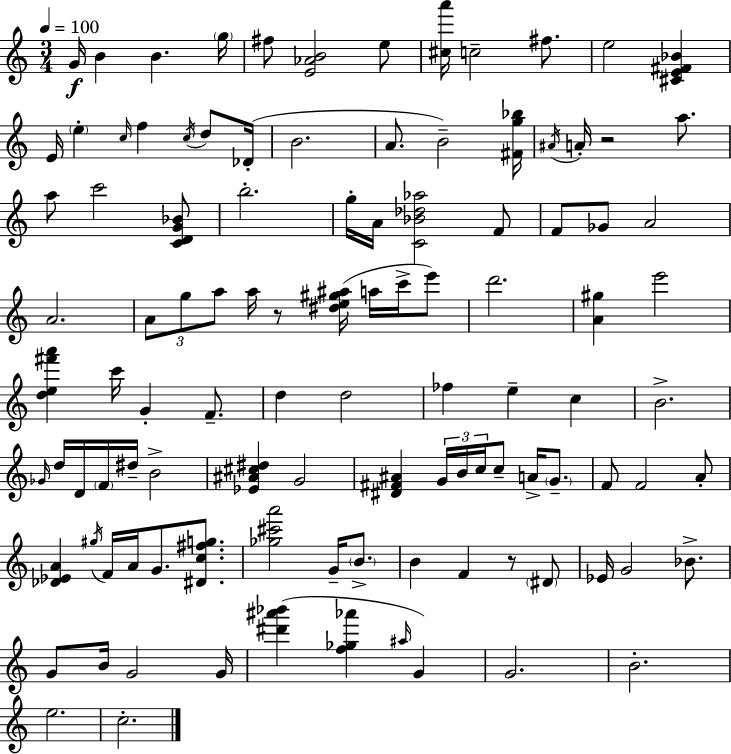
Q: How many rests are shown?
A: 3